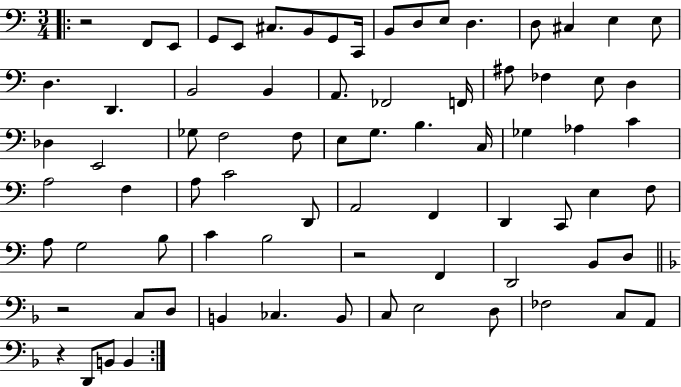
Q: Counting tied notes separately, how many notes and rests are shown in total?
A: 77